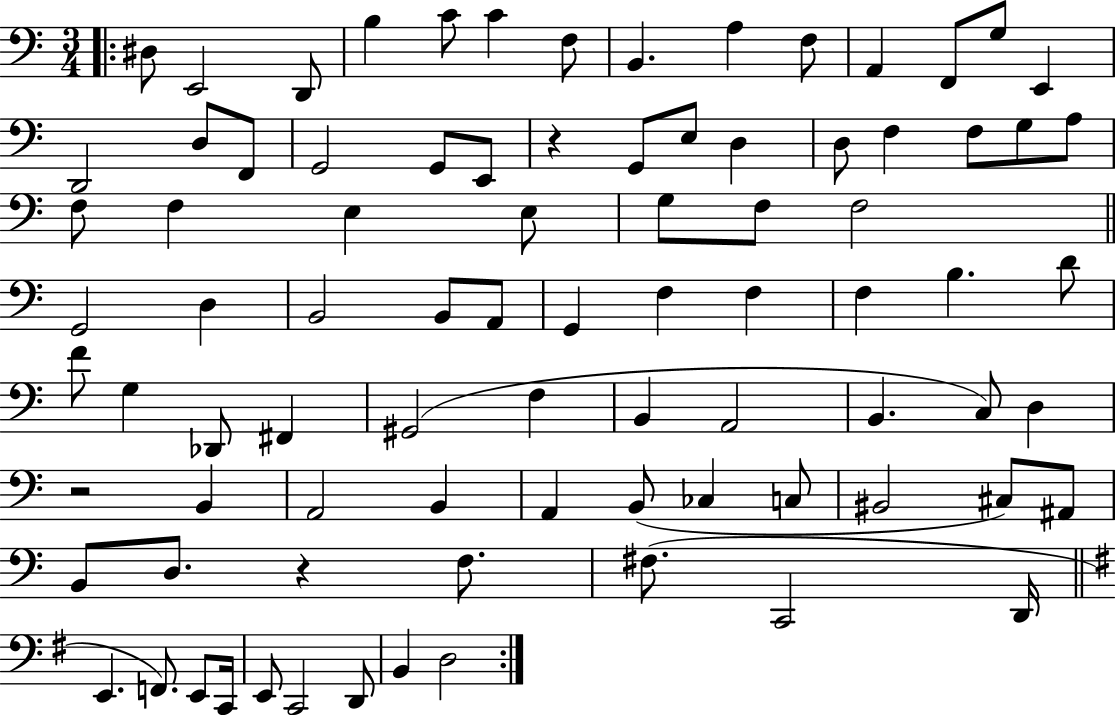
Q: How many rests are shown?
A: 3